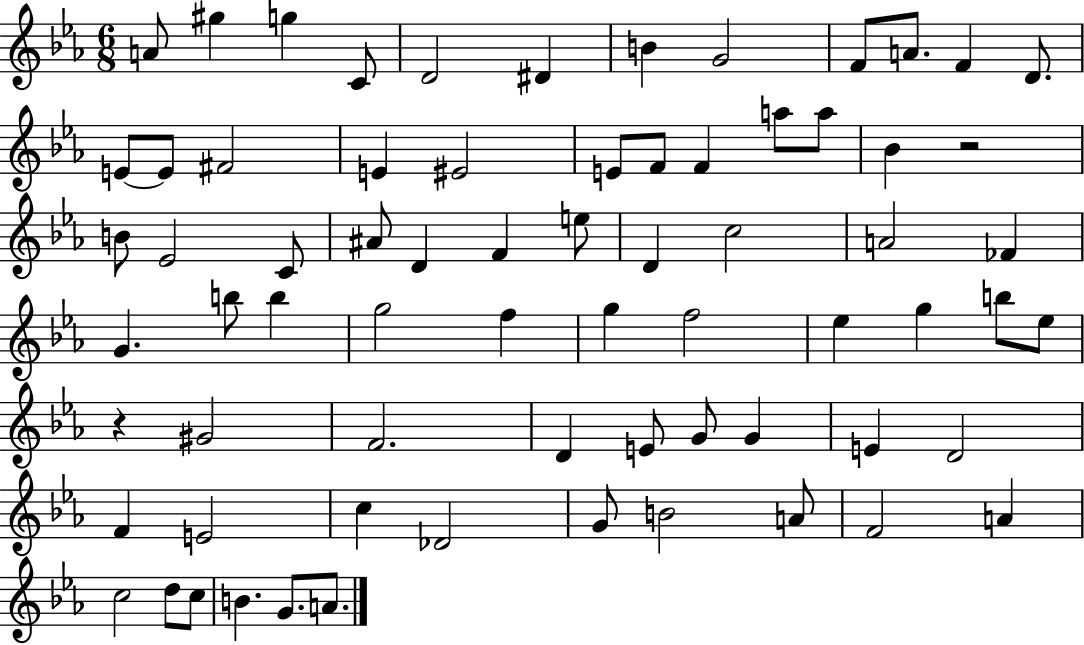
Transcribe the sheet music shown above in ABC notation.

X:1
T:
M:6/8
L:1/8
K:Eb
=A ^g2 =g2 C | D4 ^D2 | =B2 G4 | F =A3/2 F2 D3/2 |
=E- =E ^F4 | =E2 ^E4 | =E F F2 =a =a | B2 z4 |
=B E4 C | ^A D2 F2 =e | D2 c4 | =A4 _F2 |
G3 =b =b2 | g4 f2 | g2 f4 | e2 g2 =b e |
z2 ^G4 | F6 | D2 =E G G2 | =E2 D4 |
F2 =E4 | c2 _D4 | G =B4 =A | F4 =A2 |
c4 d c | =B3 G3/2 =A3/2 |]